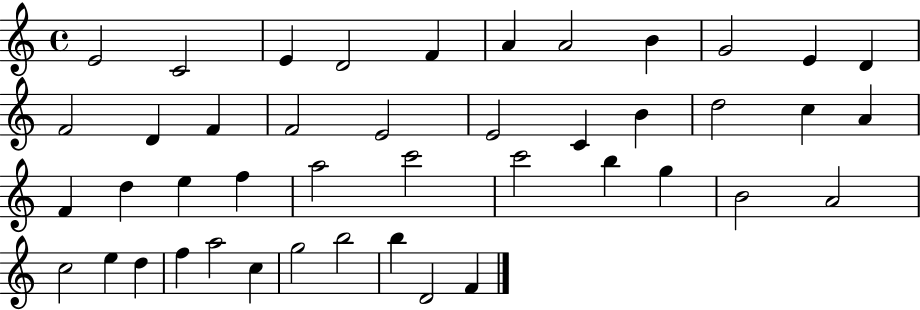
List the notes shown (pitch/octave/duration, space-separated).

E4/h C4/h E4/q D4/h F4/q A4/q A4/h B4/q G4/h E4/q D4/q F4/h D4/q F4/q F4/h E4/h E4/h C4/q B4/q D5/h C5/q A4/q F4/q D5/q E5/q F5/q A5/h C6/h C6/h B5/q G5/q B4/h A4/h C5/h E5/q D5/q F5/q A5/h C5/q G5/h B5/h B5/q D4/h F4/q